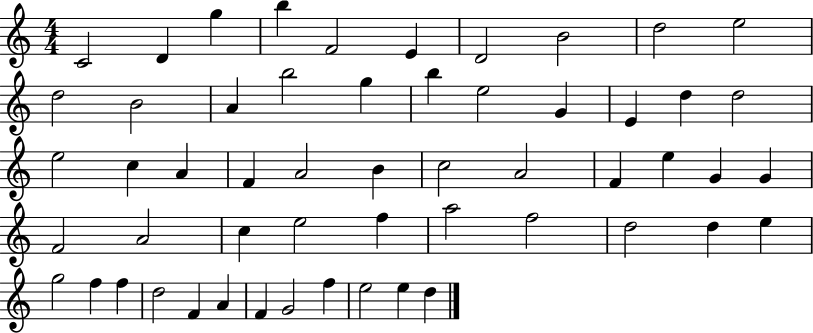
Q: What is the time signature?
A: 4/4